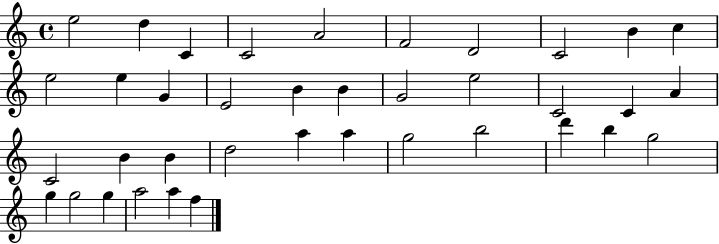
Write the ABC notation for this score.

X:1
T:
M:C
L:1/8
K:C
e4 d2 C2 | C4 A4 | F4 D4 | C4 B2 c2 |
e4 e2 G2 | E4 B2 B2 | G4 e4 | C4 C2 A2 |
C4 B2 B2 | d4 a2 a2 | g4 b4 | d'2 b2 g4 |
g2 g4 g2 | a4 a2 f2 |]